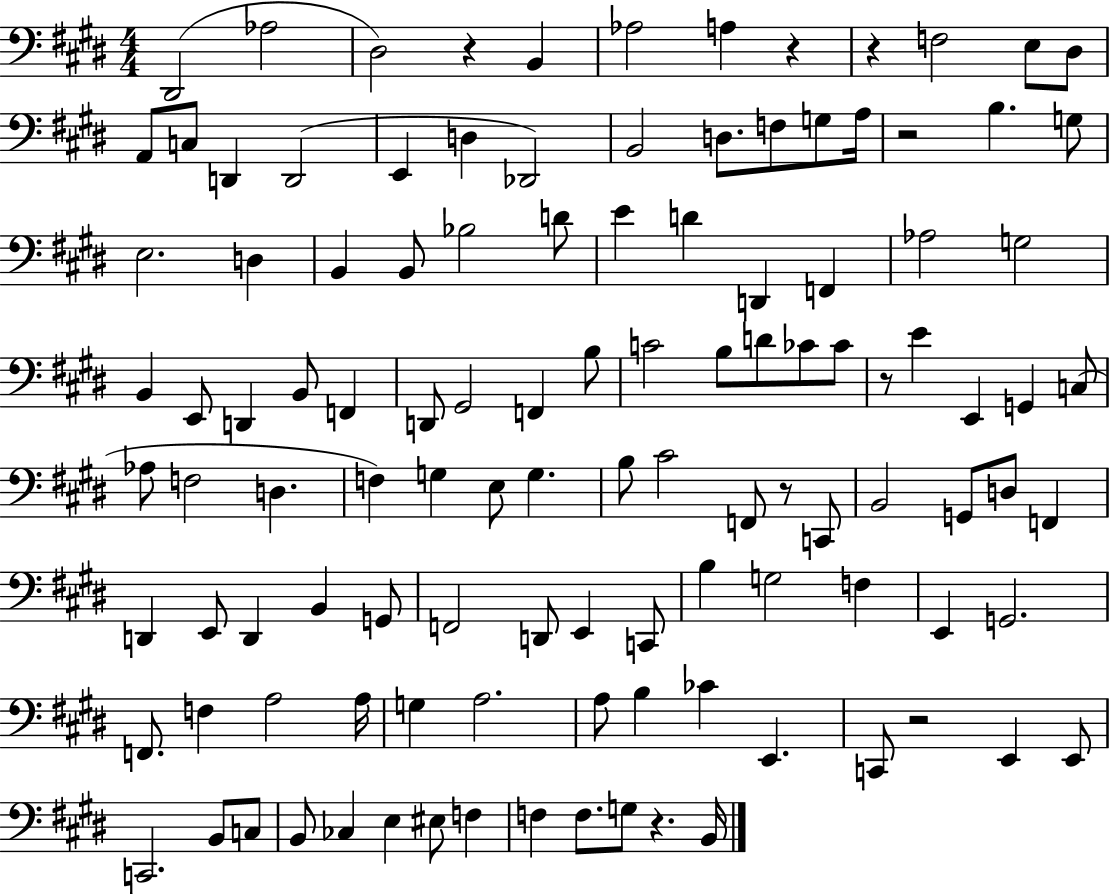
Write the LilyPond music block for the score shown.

{
  \clef bass
  \numericTimeSignature
  \time 4/4
  \key e \major
  dis,2( aes2 | dis2) r4 b,4 | aes2 a4 r4 | r4 f2 e8 dis8 | \break a,8 c8 d,4 d,2( | e,4 d4 des,2) | b,2 d8. f8 g8 a16 | r2 b4. g8 | \break e2. d4 | b,4 b,8 bes2 d'8 | e'4 d'4 d,4 f,4 | aes2 g2 | \break b,4 e,8 d,4 b,8 f,4 | d,8 gis,2 f,4 b8 | c'2 b8 d'8 ces'8 ces'8 | r8 e'4 e,4 g,4 c8( | \break aes8 f2 d4. | f4) g4 e8 g4. | b8 cis'2 f,8 r8 c,8 | b,2 g,8 d8 f,4 | \break d,4 e,8 d,4 b,4 g,8 | f,2 d,8 e,4 c,8 | b4 g2 f4 | e,4 g,2. | \break f,8. f4 a2 a16 | g4 a2. | a8 b4 ces'4 e,4. | c,8 r2 e,4 e,8 | \break c,2. b,8 c8 | b,8 ces4 e4 eis8 f4 | f4 f8. g8 r4. b,16 | \bar "|."
}